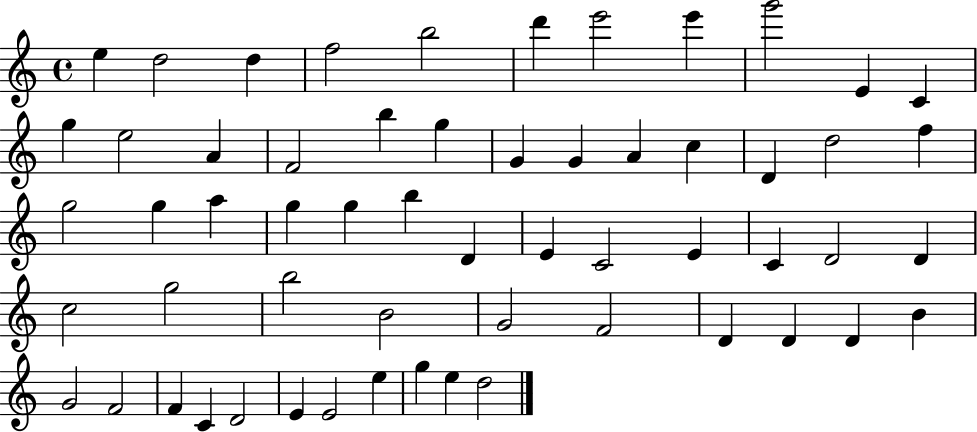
X:1
T:
M:C
L:1/8
K:C
e2 d4 d2 | f4 b4 | d'2 e'4 e'2 | g'4 E2 C2 |
g2 e4 A2 | F4 b2 g2 | G2 G2 A2 c2 | D2 d4 f2 |
g4 g2 a2 | g2 g2 b2 D2 | E2 C4 E2 | C2 D4 D2 |
c4 g4 | b4 B4 | G4 F4 | D2 D2 D2 B2 |
G4 F4 | F2 C2 D4 | E2 E4 e2 | g2 e2 d4 |]